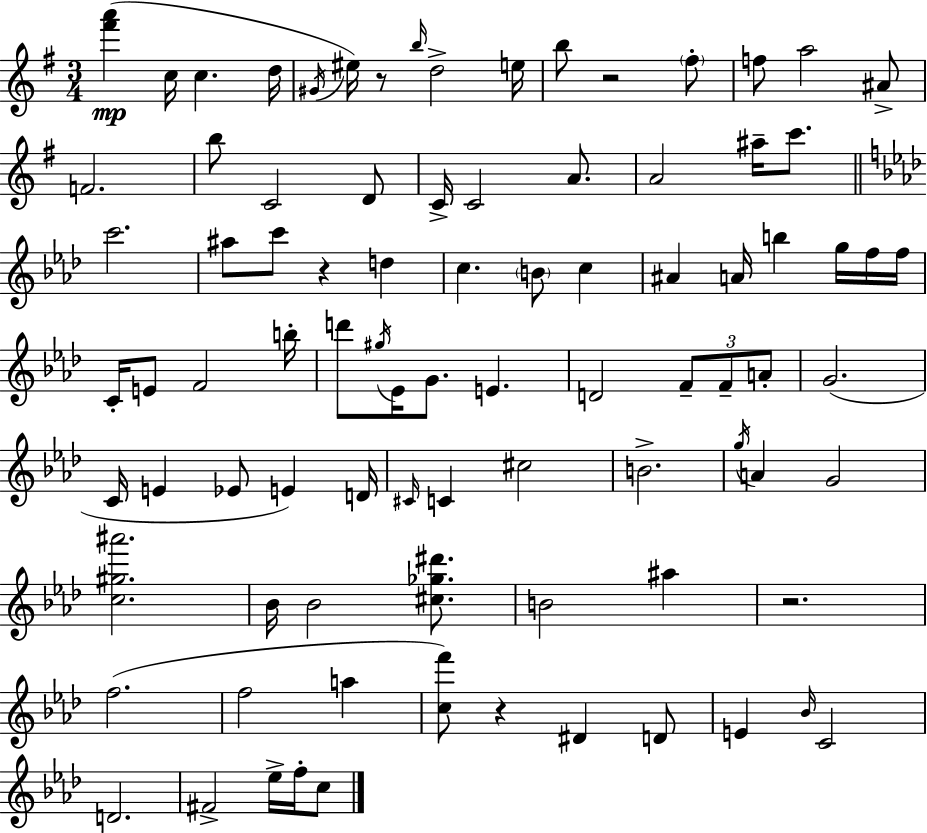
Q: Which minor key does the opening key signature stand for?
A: E minor